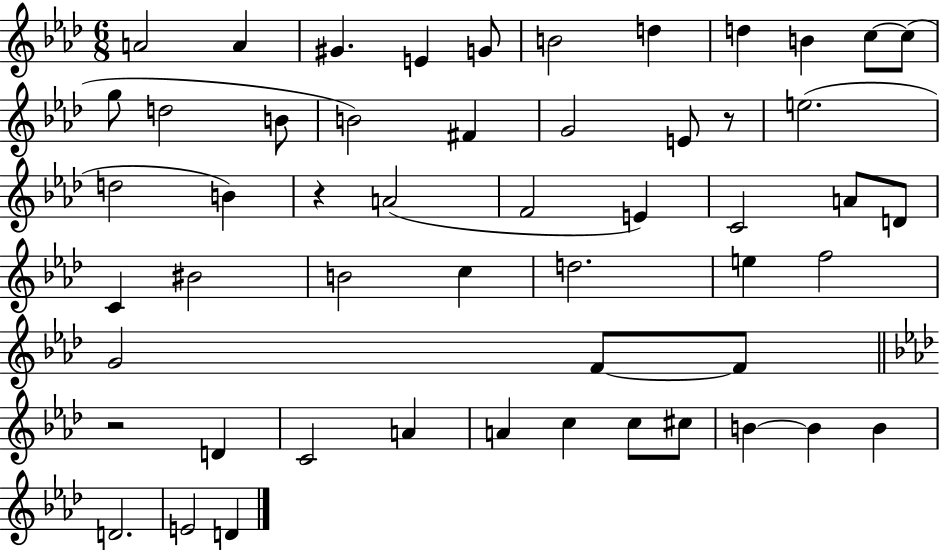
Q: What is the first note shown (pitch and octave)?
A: A4